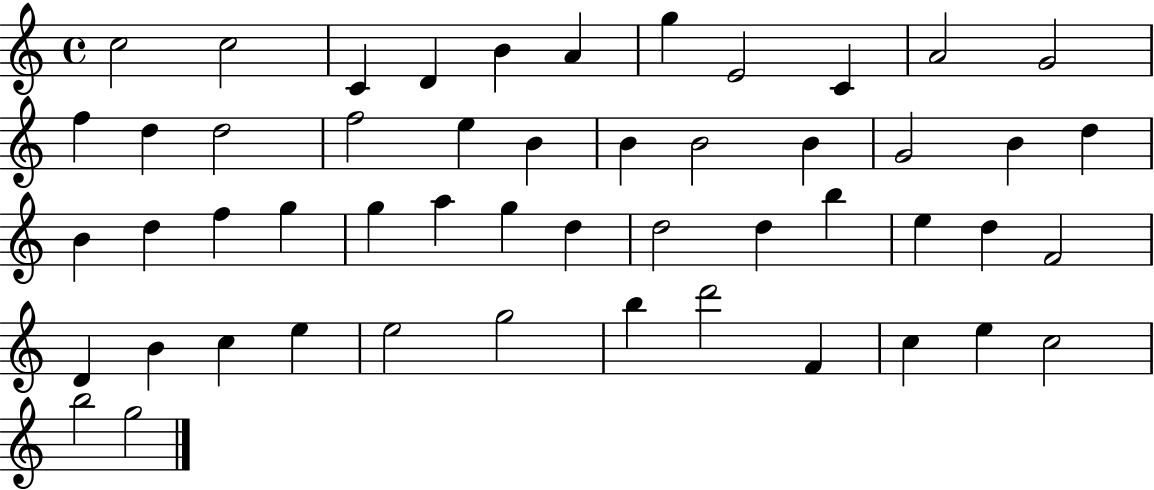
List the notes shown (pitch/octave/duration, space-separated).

C5/h C5/h C4/q D4/q B4/q A4/q G5/q E4/h C4/q A4/h G4/h F5/q D5/q D5/h F5/h E5/q B4/q B4/q B4/h B4/q G4/h B4/q D5/q B4/q D5/q F5/q G5/q G5/q A5/q G5/q D5/q D5/h D5/q B5/q E5/q D5/q F4/h D4/q B4/q C5/q E5/q E5/h G5/h B5/q D6/h F4/q C5/q E5/q C5/h B5/h G5/h